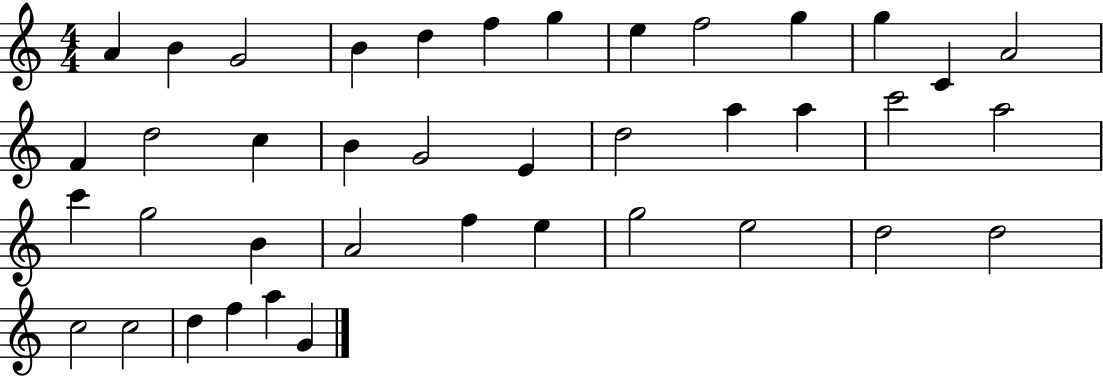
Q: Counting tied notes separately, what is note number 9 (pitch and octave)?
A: F5